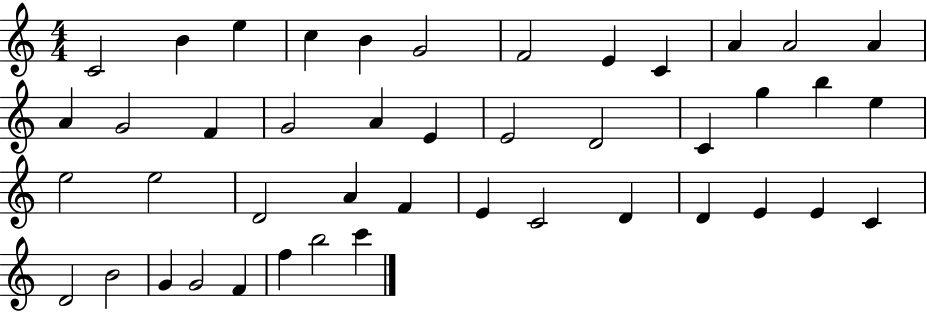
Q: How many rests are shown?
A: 0